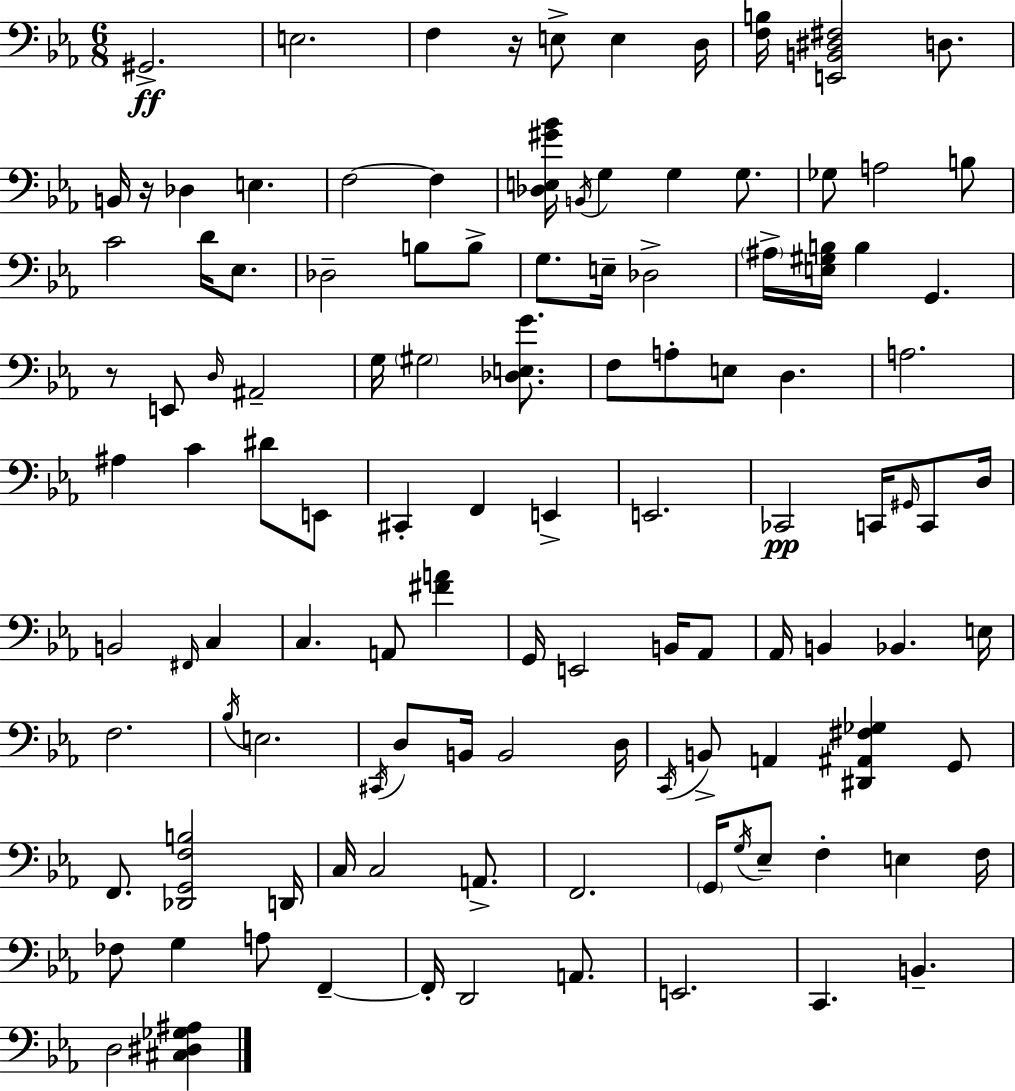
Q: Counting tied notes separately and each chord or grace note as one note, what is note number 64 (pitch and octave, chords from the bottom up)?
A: A2